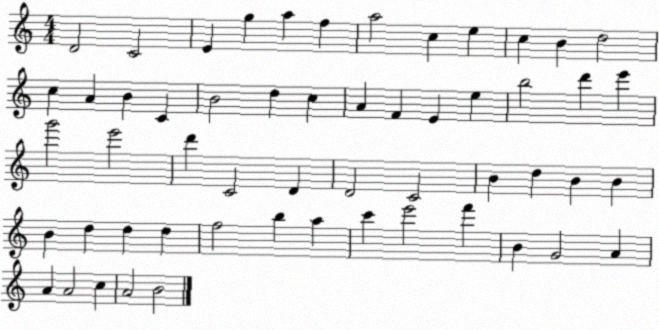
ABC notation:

X:1
T:
M:4/4
L:1/8
K:C
D4 C4 | E2 g2 a2 f2 | a4 c2 e2 | c2 B2 d4 |
c2 A2 B2 C2 | B4 d2 c2 | A2 F2 E2 e2 | b4 d'2 e'2 |
g'4 e'4 | d'2 C4 D2 | D4 C4 | B2 d2 B2 B2 |
B2 d2 d2 d2 | f4 b2 a2 | c'2 e'4 f'2 | B2 G4 A2 |
A2 A4 c2 | A4 B4 |]